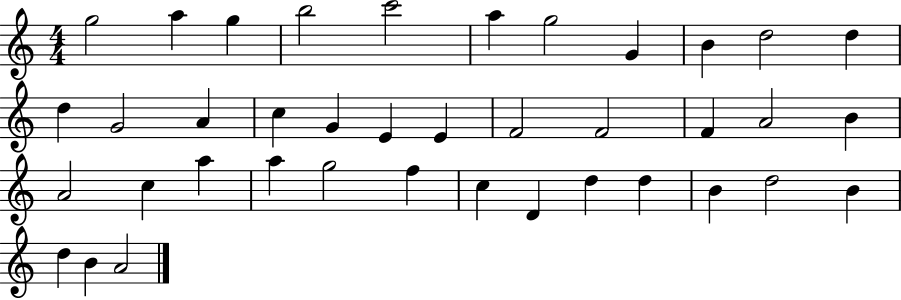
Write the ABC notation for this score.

X:1
T:
M:4/4
L:1/8
K:C
g4 a2 g2 | b4 c'4 | a2 g4 G2 | B2 d4 d2 |
d2 G4 A2 | c2 G2 E2 E2 | F4 F4 | F2 A4 B2 |
A4 c2 a2 | a2 g4 f2 | c2 D2 d2 d2 | B2 d4 B2 |
d2 B2 A4 |]